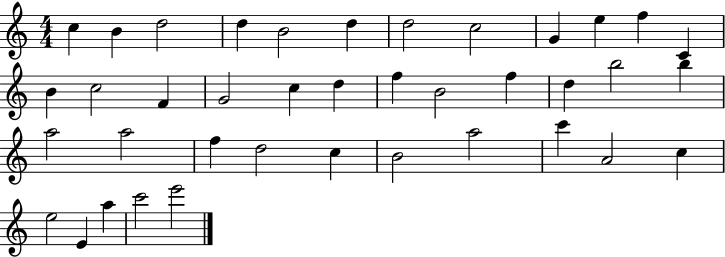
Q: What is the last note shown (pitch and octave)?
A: E6